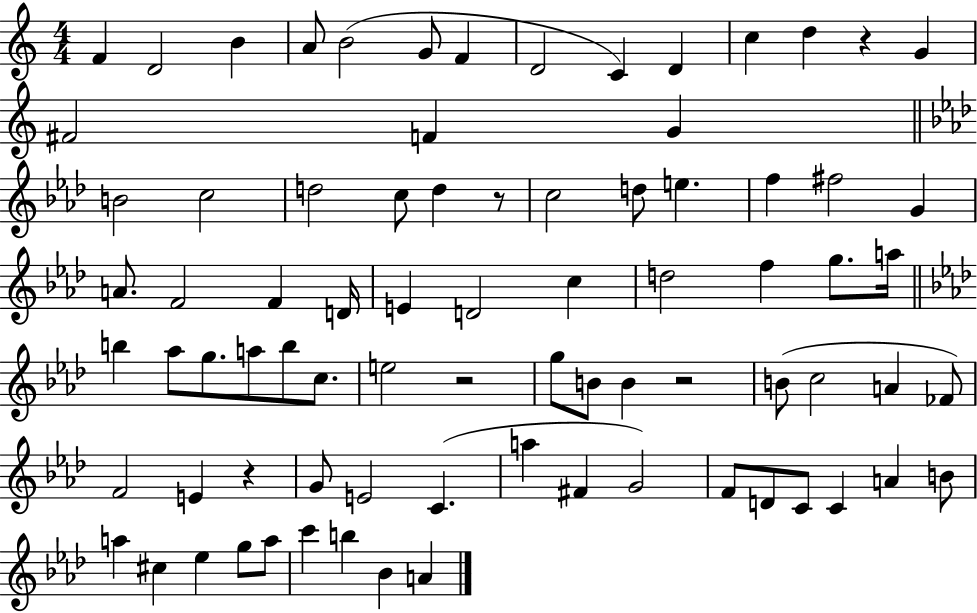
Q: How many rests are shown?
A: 5